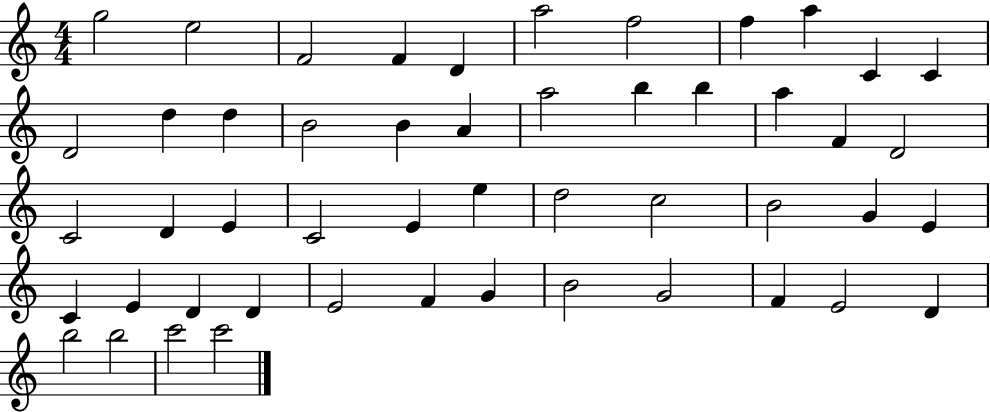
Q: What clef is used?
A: treble